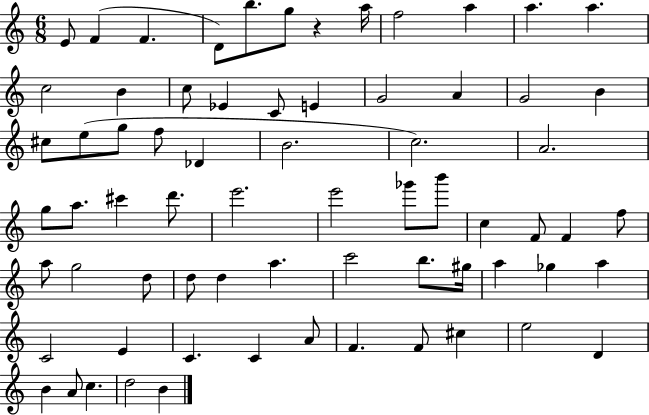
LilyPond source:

{
  \clef treble
  \numericTimeSignature
  \time 6/8
  \key c \major
  e'8 f'4( f'4. | d'8) b''8. g''8 r4 a''16 | f''2 a''4 | a''4. a''4. | \break c''2 b'4 | c''8 ees'4 c'8 e'4 | g'2 a'4 | g'2 b'4 | \break cis''8 e''8( g''8 f''8 des'4 | b'2. | c''2.) | a'2. | \break g''8 a''8. cis'''4 d'''8. | e'''2. | e'''2 ges'''8 b'''8 | c''4 f'8 f'4 f''8 | \break a''8 g''2 d''8 | d''8 d''4 a''4. | c'''2 b''8. gis''16 | a''4 ges''4 a''4 | \break c'2 e'4 | c'4. c'4 a'8 | f'4. f'8 cis''4 | e''2 d'4 | \break b'4 a'8 c''4. | d''2 b'4 | \bar "|."
}